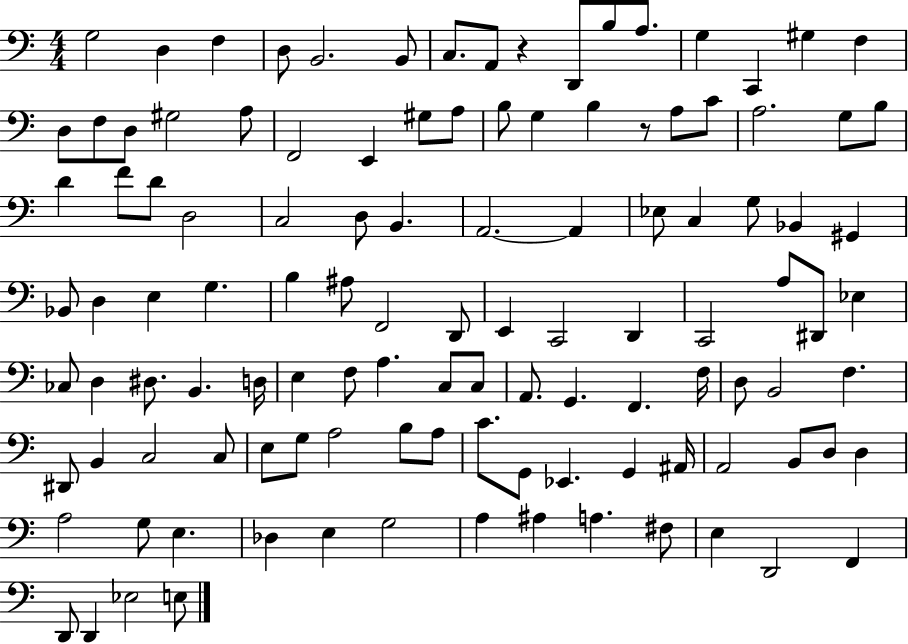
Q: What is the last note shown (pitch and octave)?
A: E3